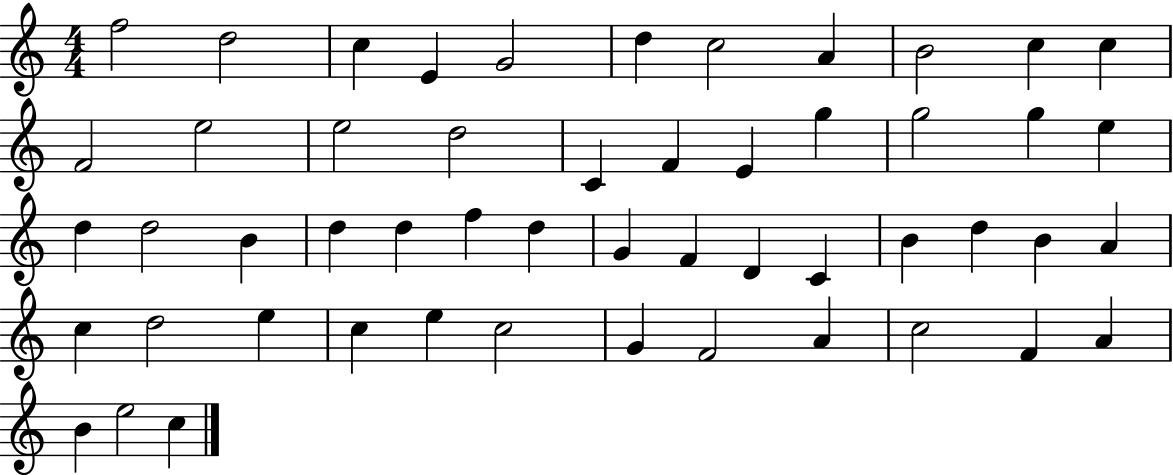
X:1
T:
M:4/4
L:1/8
K:C
f4 d4 | c2 E2 G4 | d2 c4 A2 | B4 c2 c2 |
F4 e4 | e4 d4 | C2 F2 E2 g2 | g4 g2 e2 |
d2 d4 B2 | d2 d2 f2 d2 | G2 F2 D2 C2 | B2 d2 B2 A2 |
c2 d4 e2 | c2 e2 c4 | G2 F4 A2 | c4 F2 A2 |
B2 e4 c2 |]